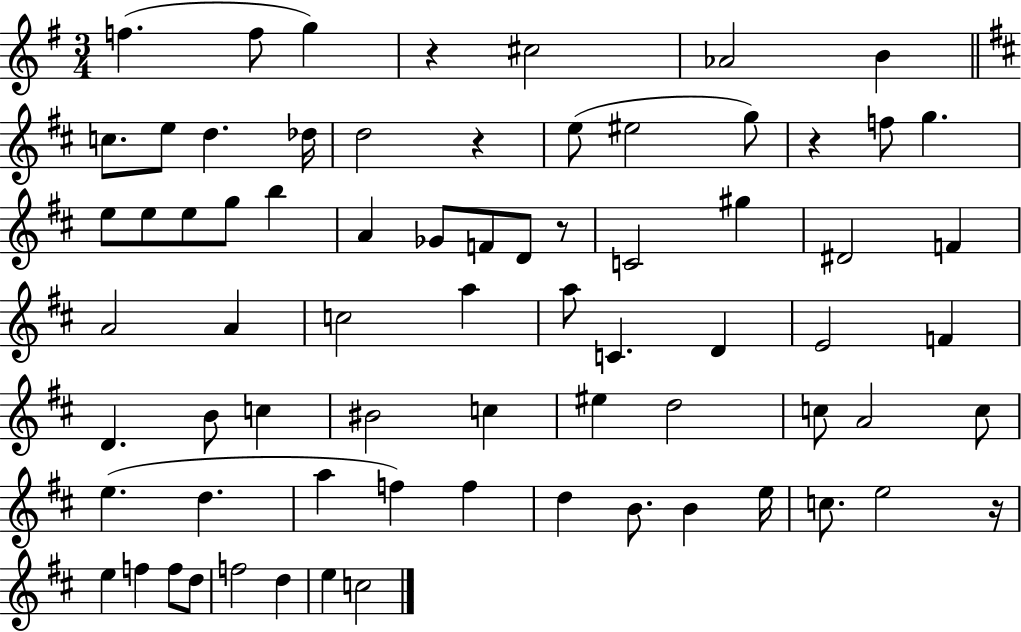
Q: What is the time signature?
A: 3/4